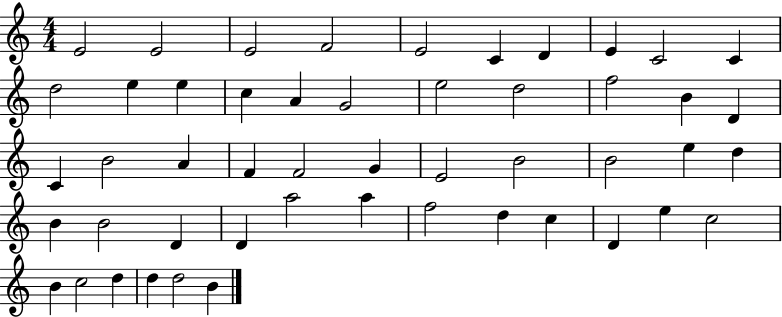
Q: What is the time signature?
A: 4/4